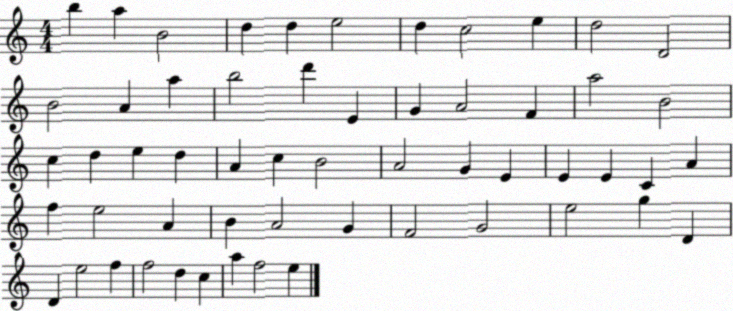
X:1
T:
M:4/4
L:1/8
K:C
b2 a2 B4 | d2 d2 e4 | d2 c4 e2 | d4 D4 |
B4 A2 a2 | b4 d'2 E2 | G2 A4 F2 | a4 B4 |
c2 d2 e2 d2 | A2 c2 B4 | A4 G2 E2 | E2 E2 C2 A2 |
f2 e4 A2 | B2 A4 G2 | F4 G4 | e4 g2 D2 |
D2 e4 f2 | f4 d2 c2 | a2 f4 e2 |]